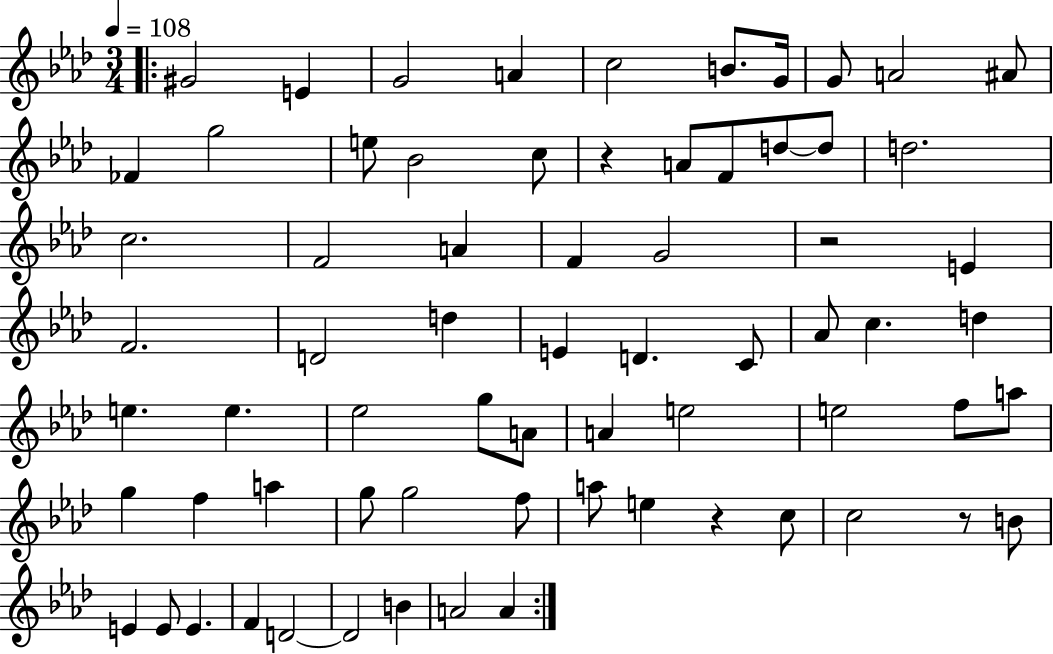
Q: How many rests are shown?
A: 4